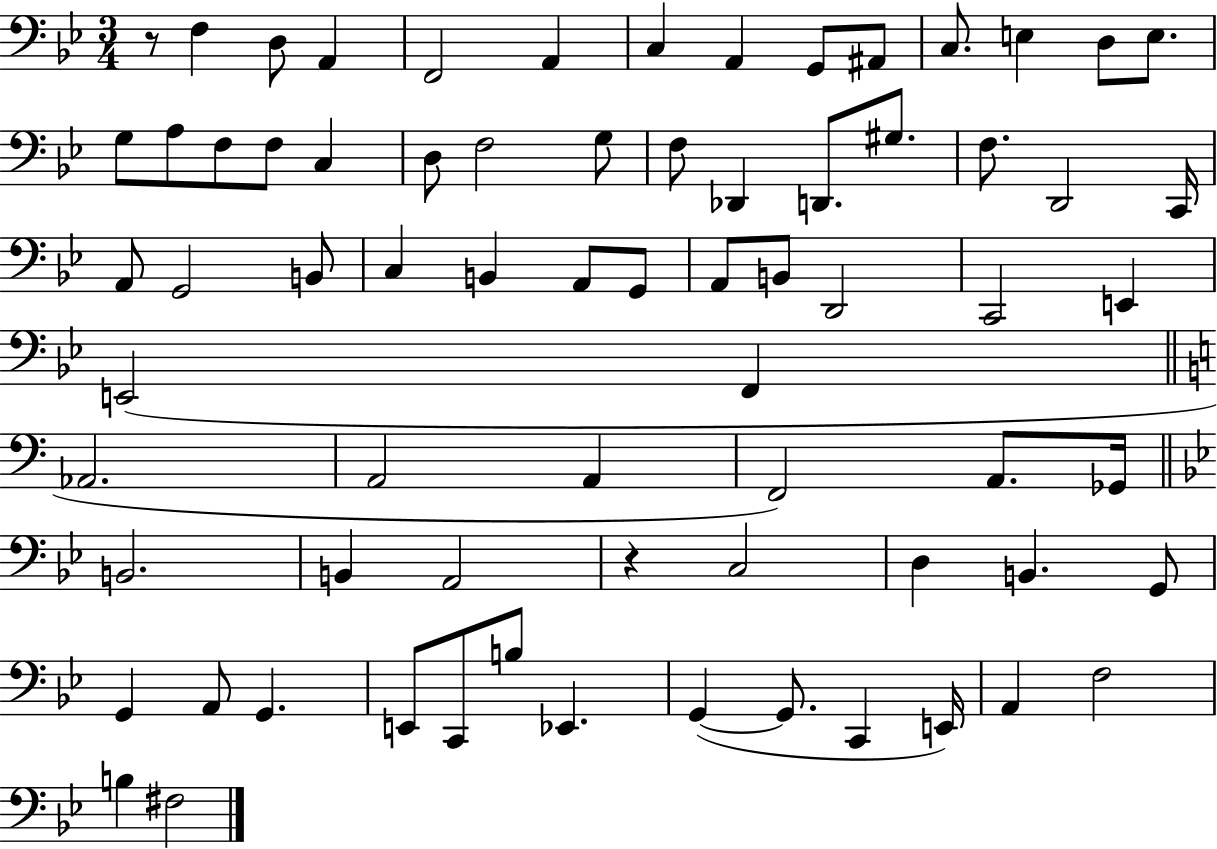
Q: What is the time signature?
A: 3/4